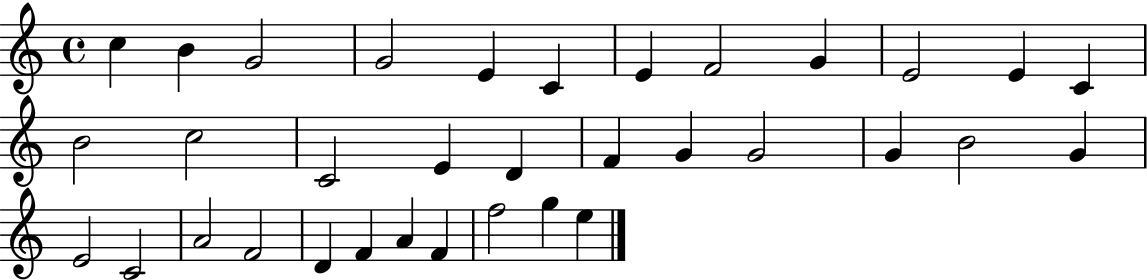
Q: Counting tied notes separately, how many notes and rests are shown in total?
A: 34